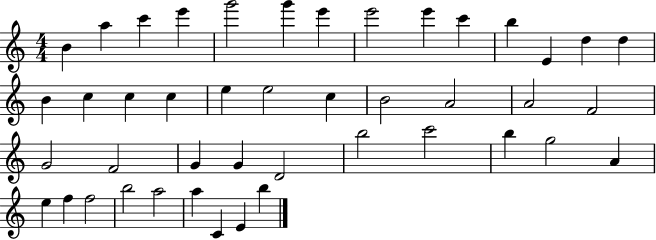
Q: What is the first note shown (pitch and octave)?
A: B4